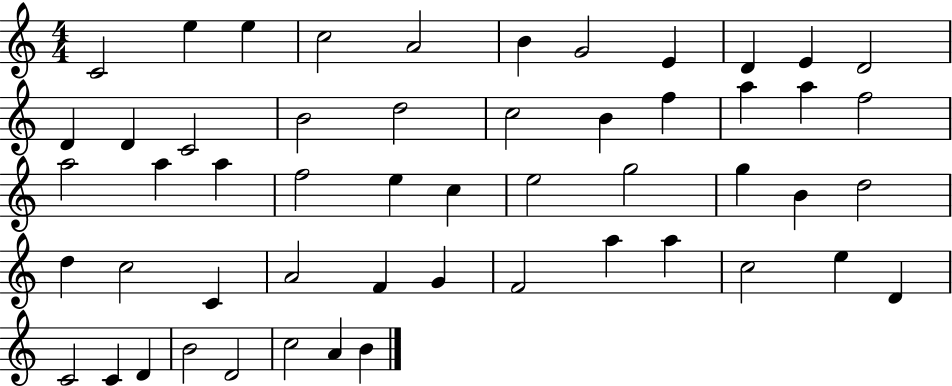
{
  \clef treble
  \numericTimeSignature
  \time 4/4
  \key c \major
  c'2 e''4 e''4 | c''2 a'2 | b'4 g'2 e'4 | d'4 e'4 d'2 | \break d'4 d'4 c'2 | b'2 d''2 | c''2 b'4 f''4 | a''4 a''4 f''2 | \break a''2 a''4 a''4 | f''2 e''4 c''4 | e''2 g''2 | g''4 b'4 d''2 | \break d''4 c''2 c'4 | a'2 f'4 g'4 | f'2 a''4 a''4 | c''2 e''4 d'4 | \break c'2 c'4 d'4 | b'2 d'2 | c''2 a'4 b'4 | \bar "|."
}